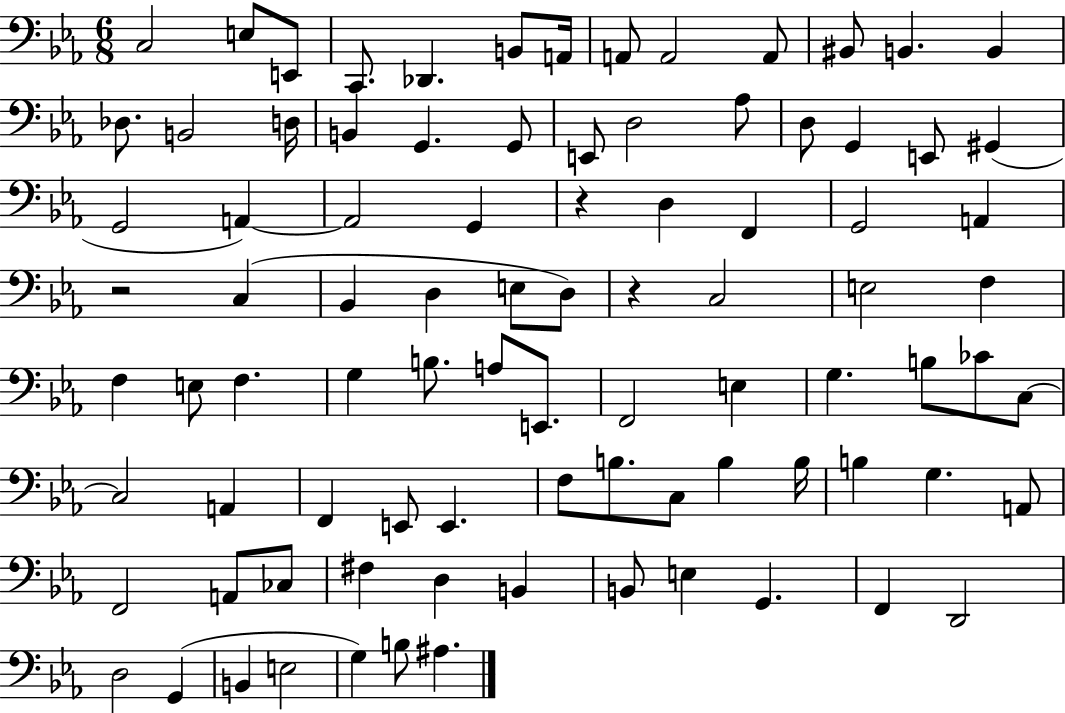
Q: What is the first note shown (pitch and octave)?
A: C3